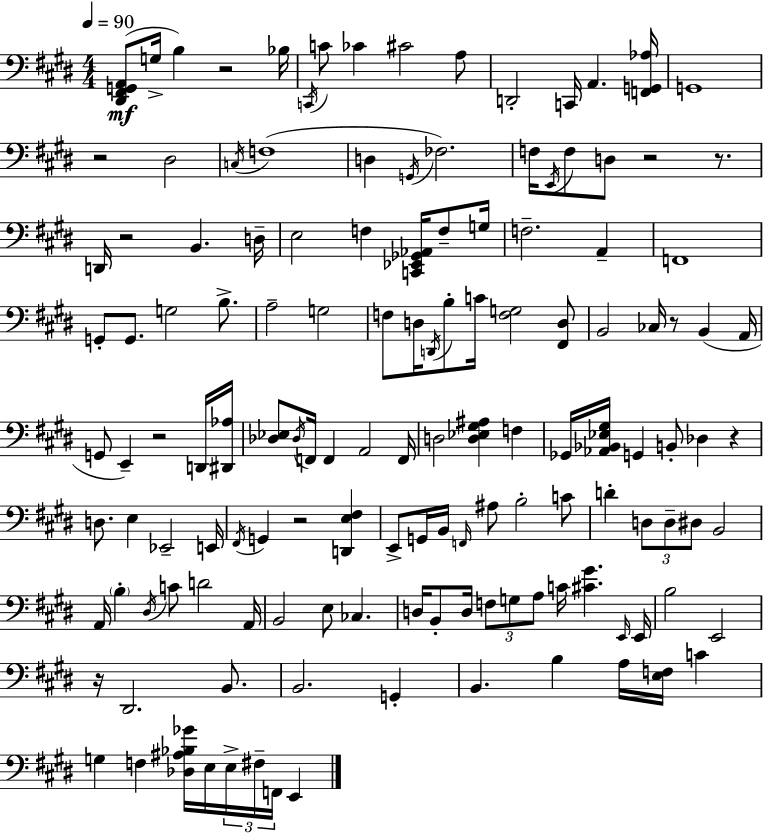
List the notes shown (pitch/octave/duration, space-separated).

[D#2,F#2,G2,A2]/e G3/s B3/q R/h Bb3/s {C2/s} C4/e Cb4/q C#4/h A3/e D2/h C2/s A2/q. [F2,G2,Ab3]/s G2/w R/h D#3/h {C3/s} F3/w D3/q {G2/s} Fb3/h. F3/s {E2/s} F3/e D3/e R/h R/e. D2/s R/h B2/q. D3/s E3/h F3/q [C2,Eb2,Gb2,Ab2]/s F3/e G3/s F3/h. A2/q F2/w G2/e G2/e. G3/h B3/e. A3/h G3/h F3/e D3/s {D2/s} B3/e C4/s [F3,G3]/h [F#2,D3]/e B2/h Cb3/s R/e B2/q A2/s G2/e E2/q R/h D2/s [D#2,Ab3]/s [Db3,Eb3]/e {Db3/s} F2/s F2/q A2/h F2/s D3/h [D3,Eb3,G#3,A#3]/q F3/q Gb2/s [Ab2,Bb2,Eb3,G#3]/s G2/q B2/e Db3/q R/q D3/e. E3/q Eb2/h E2/s {F#2/s} G2/q R/h [D2,E3,F#3]/q E2/e G2/s B2/s {F2/s} A#3/e B3/h C4/e D4/q 3(D3/e D3/e D#3/e) B2/h A2/s B3/q {D#3/s} C4/e D4/h A2/s B2/h E3/e Cb3/q. D3/s B2/e D3/s 3(F3/e G3/e A3/e) C4/s [C#4,G#4]/q. {E2/s} E2/s B3/h E2/h R/s D#2/h. B2/e. B2/h. G2/q B2/q. B3/q A3/s [E3,F3]/s C4/q G3/q F3/q [Db3,A#3,Bb3,Gb4]/s E3/s 3(E3/s F#3/s F2/s) E2/q